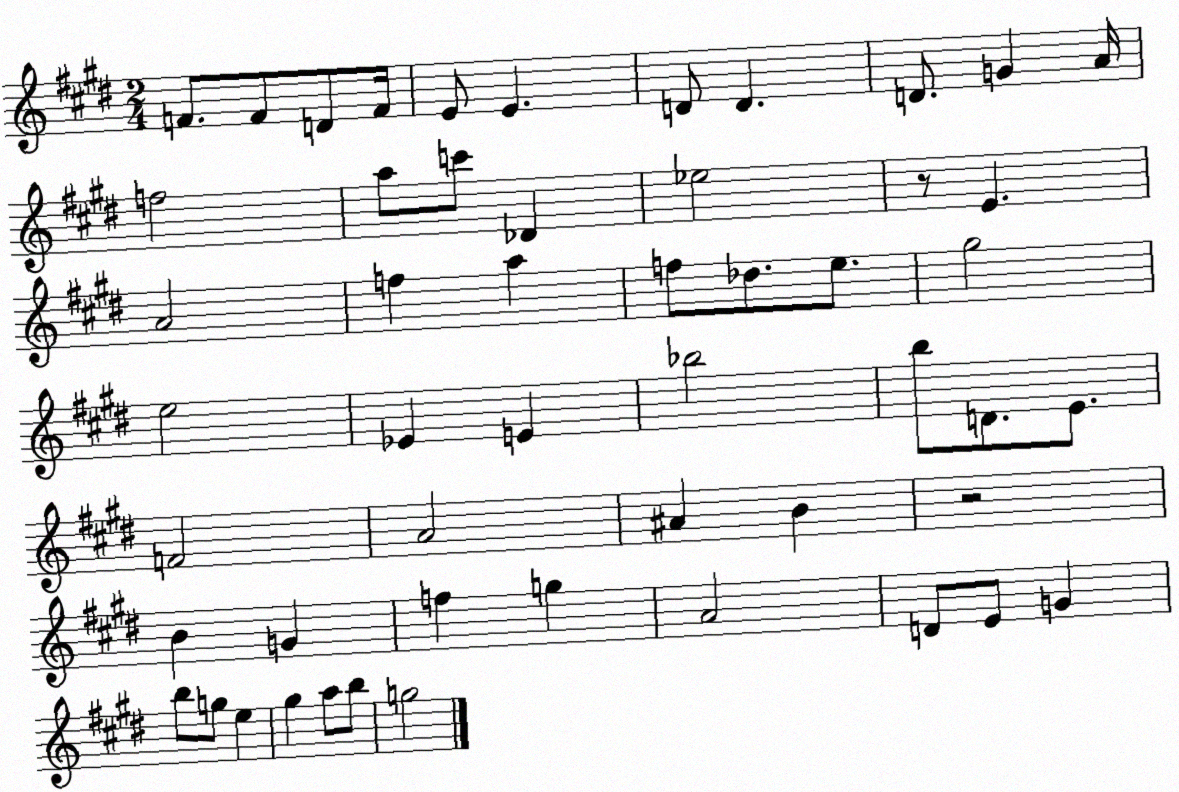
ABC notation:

X:1
T:
M:2/4
L:1/8
K:E
=F3/2 =F =D =F/2 | E E3 | =D =D3 | =D3/2 =G2 A/2 |
=f4 | a =c' _D2 | _e4 | z E3 |
A4 | =f2 a2 | =f _d3/2 e3/2 | g4 |
e4 | _E2 =E2 | _b4 | b =D3/2 E3/2 |
=F4 | A4 | ^A2 B2 | z4 |
B2 =G2 | =f2 =g2 | A4 | =D E =G2 |
b =g e2 | g2 a b | =g4 |]